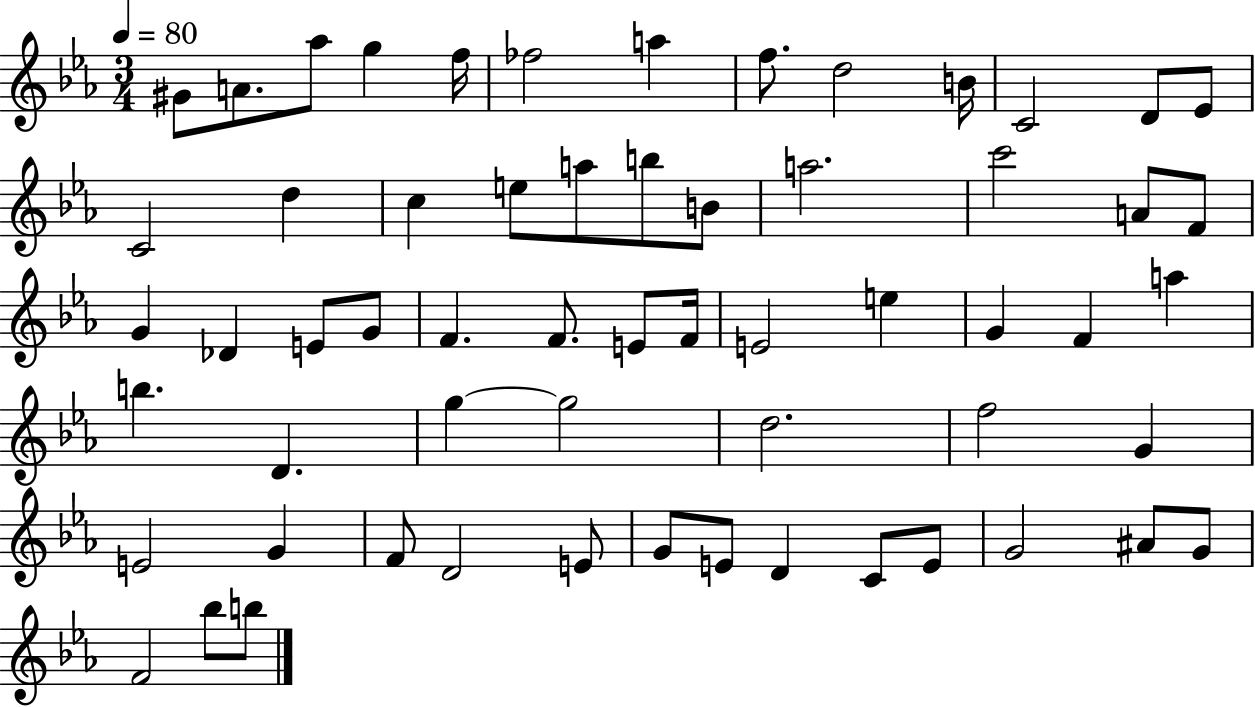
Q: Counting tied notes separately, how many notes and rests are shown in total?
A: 60